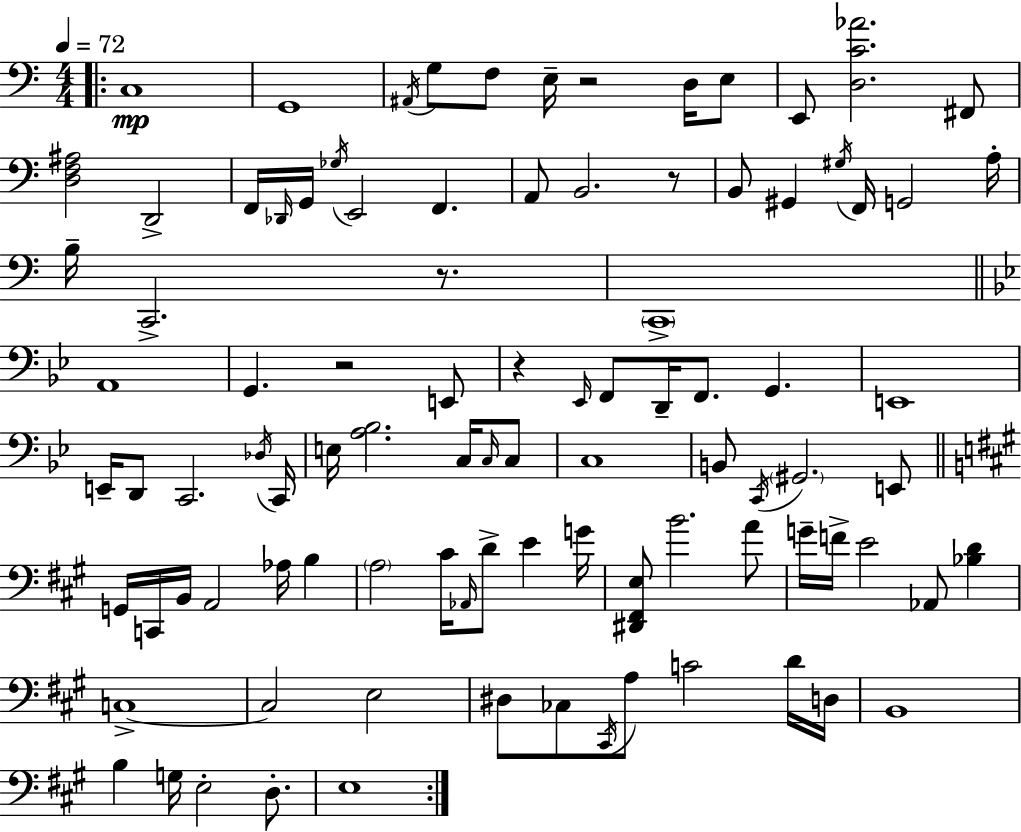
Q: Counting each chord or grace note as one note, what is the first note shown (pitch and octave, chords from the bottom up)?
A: C3